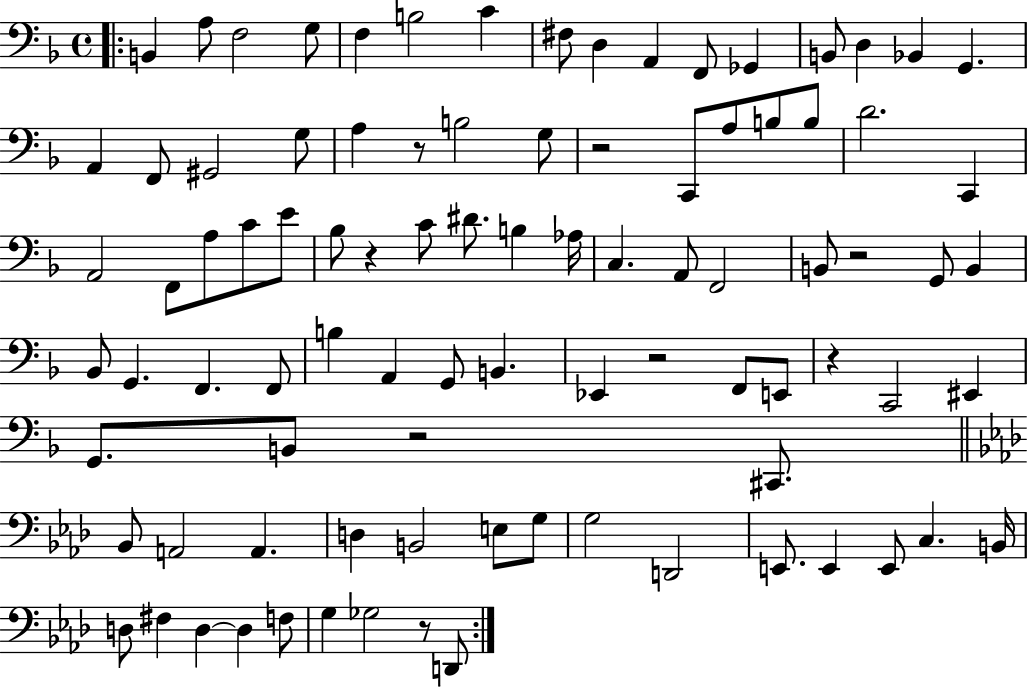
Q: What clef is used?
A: bass